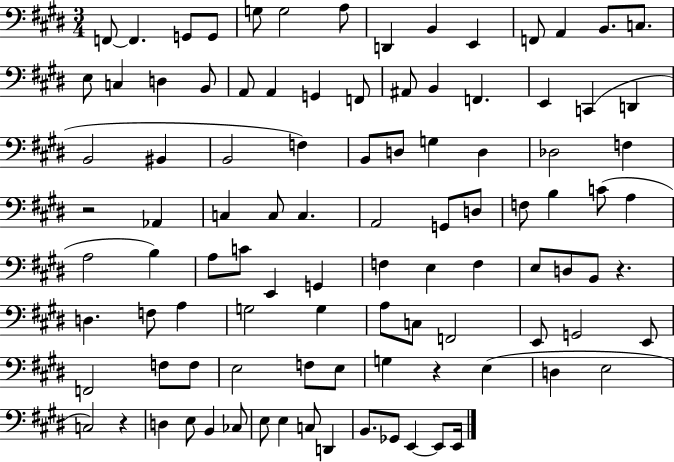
F2/e F2/q. G2/e G2/e G3/e G3/h A3/e D2/q B2/q E2/q F2/e A2/q B2/e. C3/e. E3/e C3/q D3/q B2/e A2/e A2/q G2/q F2/e A#2/e B2/q F2/q. E2/q C2/q D2/q B2/h B#2/q B2/h F3/q B2/e D3/e G3/q D3/q Db3/h F3/q R/h Ab2/q C3/q C3/e C3/q. A2/h G2/e D3/e F3/e B3/q C4/e A3/q A3/h B3/q A3/e C4/e E2/q G2/q F3/q E3/q F3/q E3/e D3/e B2/e R/q. D3/q. F3/e A3/q G3/h G3/q A3/e C3/e F2/h E2/e G2/h E2/e F2/h F3/e F3/e E3/h F3/e E3/e G3/q R/q E3/q D3/q E3/h C3/h R/q D3/q E3/e B2/q Cb3/e E3/e E3/q C3/e D2/q B2/e. Gb2/e E2/q E2/e E2/s